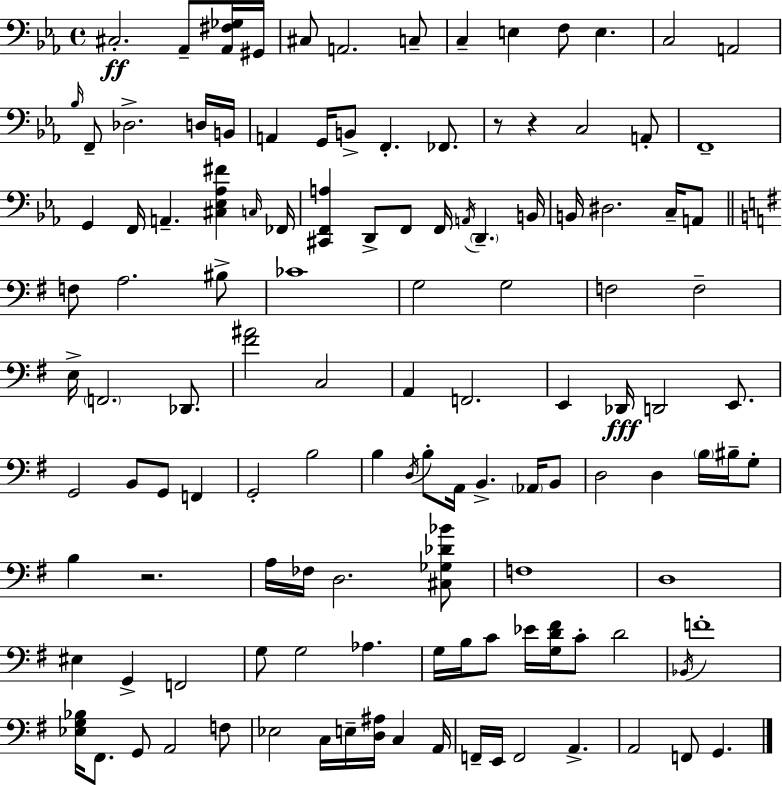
X:1
T:
M:C
L:1/8
K:Cm clef=bass
!ff!.^C,6 !tenuto!A,, [A,,^F,_G,]/2 ^G,,/2 | ^C, =A,,6 !tenuto!=C, | !tenuto!C,2 =E,2 F, =E,3 | C,4 =A,,4 |
{B,/2} !tenuto!F,, !accent!_D,6 =D,/2 =B,,/2 | =A,,2 G,,/2 !accent!=B,, .F,,3 _F,,3/2 | z z2 C,4 .=A,, | !tenuto!F,,8 |
G,,2 F,,/2 !tenuto!=A,,3 [^C,E,_A,^F]2 {=C,/2} _F,,/2 | [^C,,F,,=A,]2 !accent!D,, F,, F,,/2 {/=A,,/2} !tenuto!D,,3 =B,,/2 | =B,,/2 ^D,6 !tenuto!C,/2 =A,, ||
K:G clef=bass
=F, A,6 !accent!^B, | _C8 | G,4 G,4 | =F,4 !tenuto!=F,4 |
!accent!E,/2 =F,,6 _D,,3/2 | [F^A]4 C,4 | A,,2 =F,,6 | E,,2 !fff!_D,,/2 =D,,4 E,,3/2 |
G,,4 B,, G,, =F,,2 | .G,,4 B,4 | B,2 {/D,/2} .B, A,,/2 !accent!B,,3 _A,,/2 B,, | D,4 D,2 B,/2 !tenuto!^B,/2 .G, |
B,2 z6 | A,/2 _F,/2 D,6 [^C,_G,_D_B] | =F,8 | D,8 |
^E,2 !accent!G,,2 =F,,4 | G, G,4 _A,3 | G,/2 B,/2 C _E/2 [G,DF]/2 .C D4 | {/_B,,/2} .=F8 |
[_E,G,_B,]/2 F,,3/2 G,, A,,4 =F, | _E,4 C,/2 !tenuto!=E,/2 [D,^A,]/2 C,2 =A,,/2 | !tenuto!=F,,/2 E,,/2 =F,,4 !accent!A,,3 | A,,4 =F,, G,,3 |]